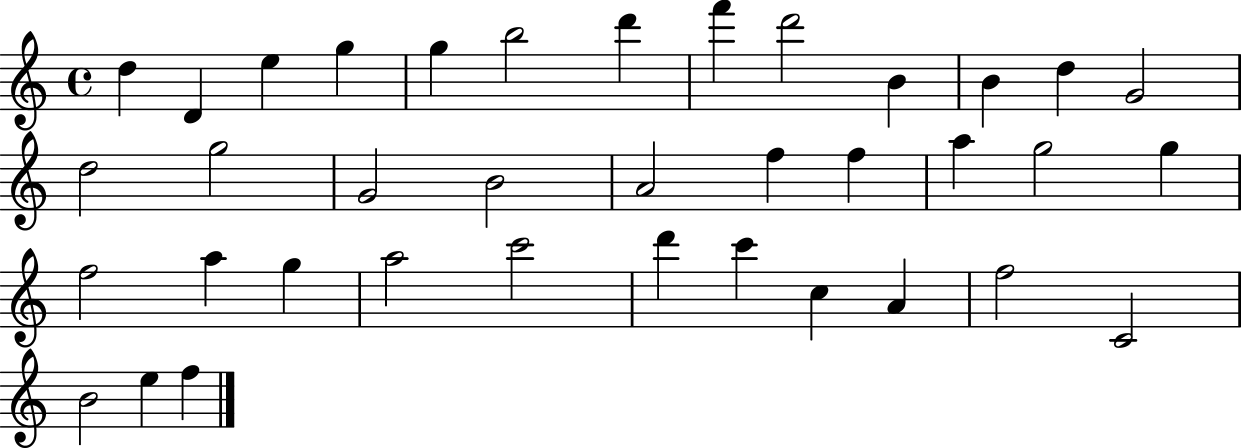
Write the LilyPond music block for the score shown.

{
  \clef treble
  \time 4/4
  \defaultTimeSignature
  \key c \major
  d''4 d'4 e''4 g''4 | g''4 b''2 d'''4 | f'''4 d'''2 b'4 | b'4 d''4 g'2 | \break d''2 g''2 | g'2 b'2 | a'2 f''4 f''4 | a''4 g''2 g''4 | \break f''2 a''4 g''4 | a''2 c'''2 | d'''4 c'''4 c''4 a'4 | f''2 c'2 | \break b'2 e''4 f''4 | \bar "|."
}